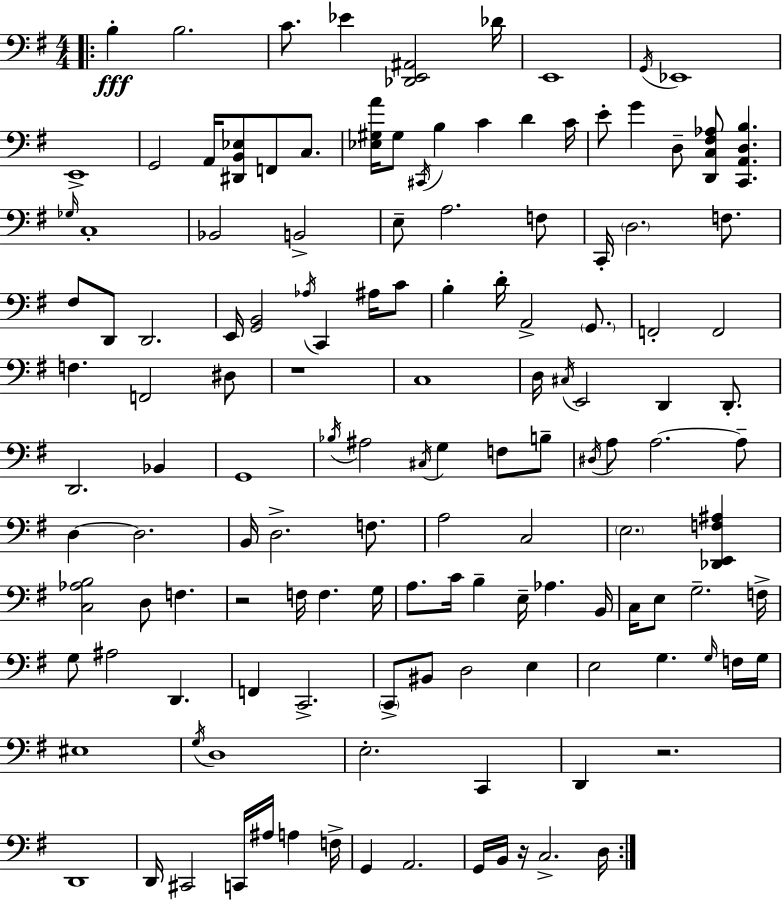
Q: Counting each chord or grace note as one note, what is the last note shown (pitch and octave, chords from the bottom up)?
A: D3